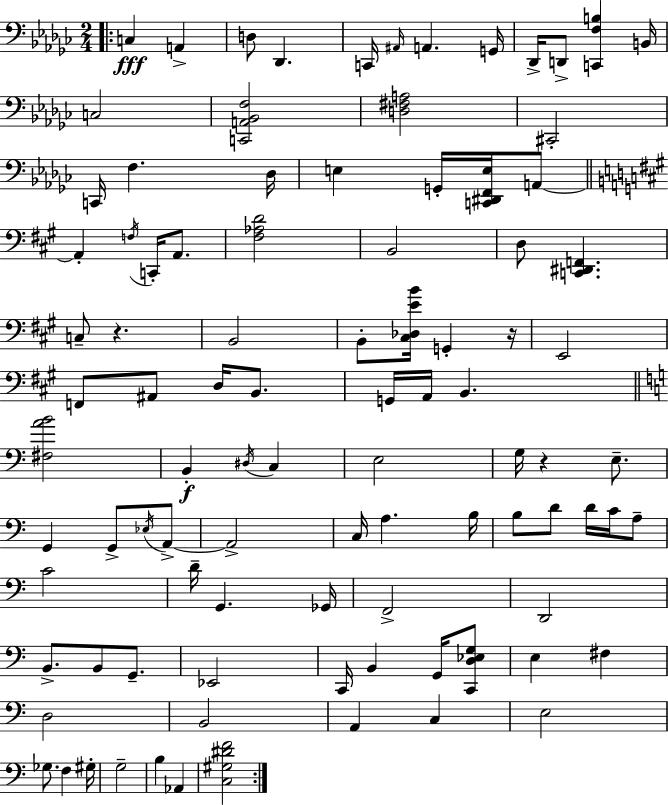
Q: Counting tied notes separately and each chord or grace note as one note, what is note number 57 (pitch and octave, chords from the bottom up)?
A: C3